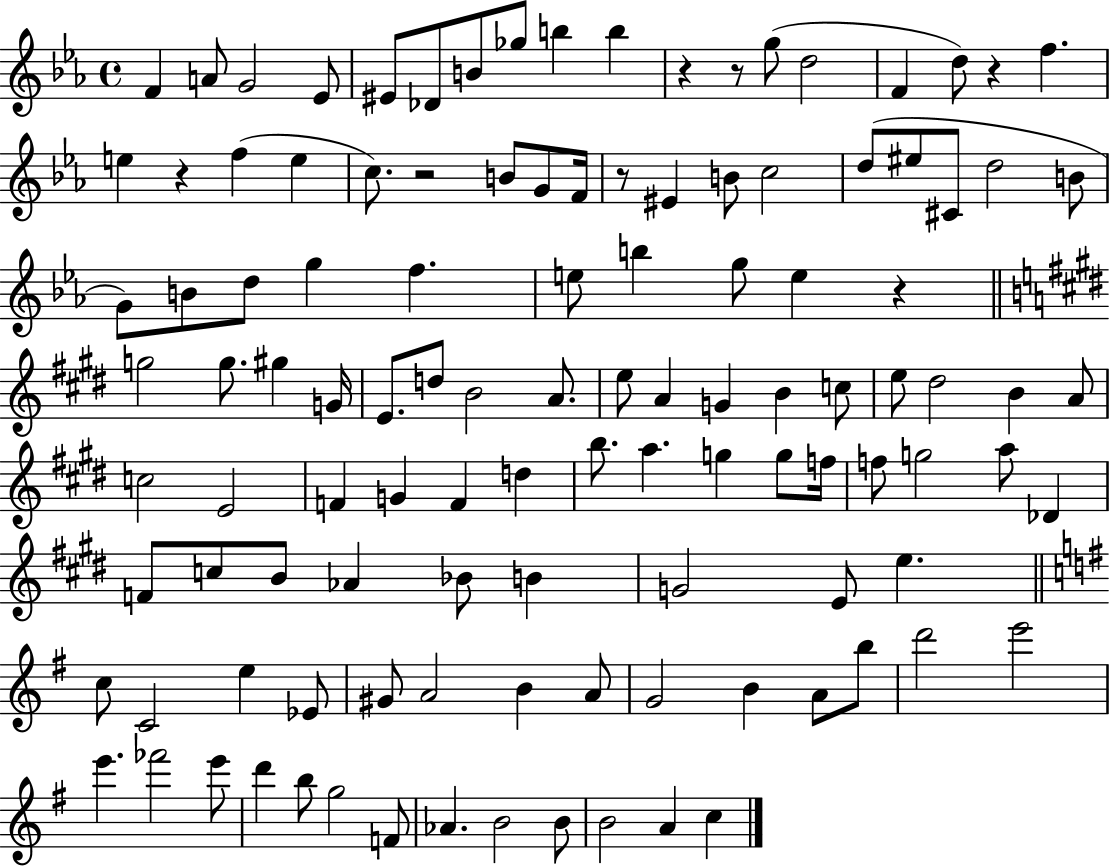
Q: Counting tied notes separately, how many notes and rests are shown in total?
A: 114